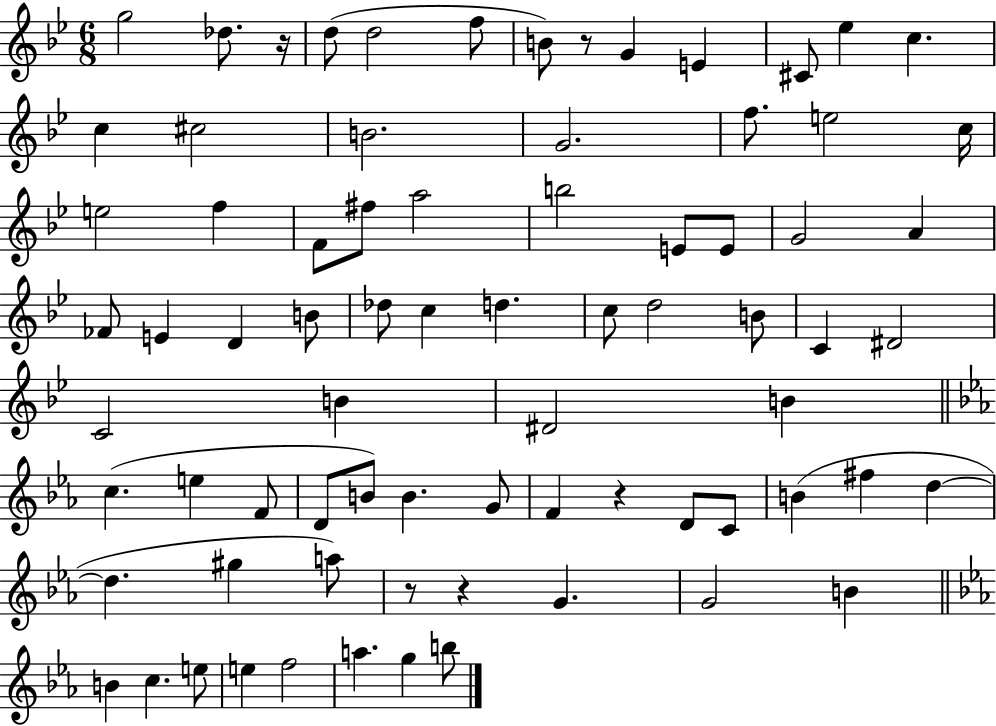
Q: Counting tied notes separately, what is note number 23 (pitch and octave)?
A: A5